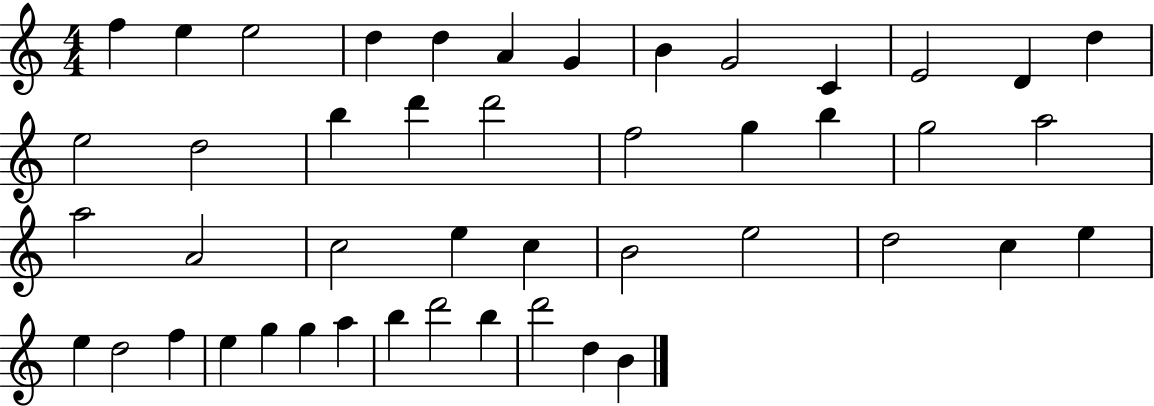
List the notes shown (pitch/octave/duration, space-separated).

F5/q E5/q E5/h D5/q D5/q A4/q G4/q B4/q G4/h C4/q E4/h D4/q D5/q E5/h D5/h B5/q D6/q D6/h F5/h G5/q B5/q G5/h A5/h A5/h A4/h C5/h E5/q C5/q B4/h E5/h D5/h C5/q E5/q E5/q D5/h F5/q E5/q G5/q G5/q A5/q B5/q D6/h B5/q D6/h D5/q B4/q